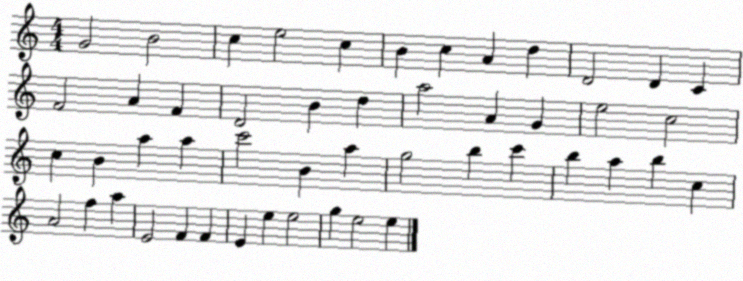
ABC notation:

X:1
T:
M:4/4
L:1/8
K:C
G4 B4 | c2 e4 c2 | B2 c2 A2 d2 | D4 D2 C2 |
F4 A2 F2 | D4 B2 d2 | a4 A2 G2 | e4 c4 |
c2 B2 a2 a2 | c'4 B2 a2 | g4 b2 c'2 | b2 a2 b2 c2 |
A4 f2 a2 | E4 F2 F2 | E2 e2 e4 | g2 e4 e2 |]